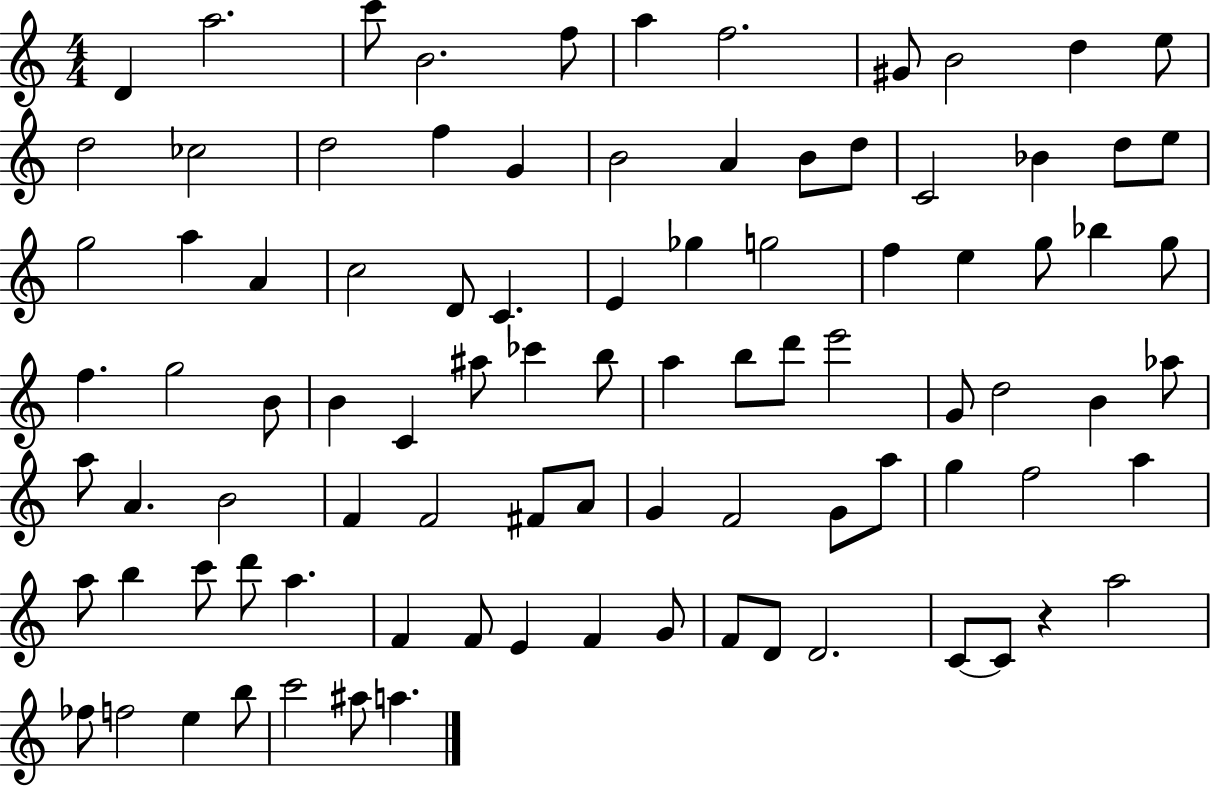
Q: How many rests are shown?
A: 1